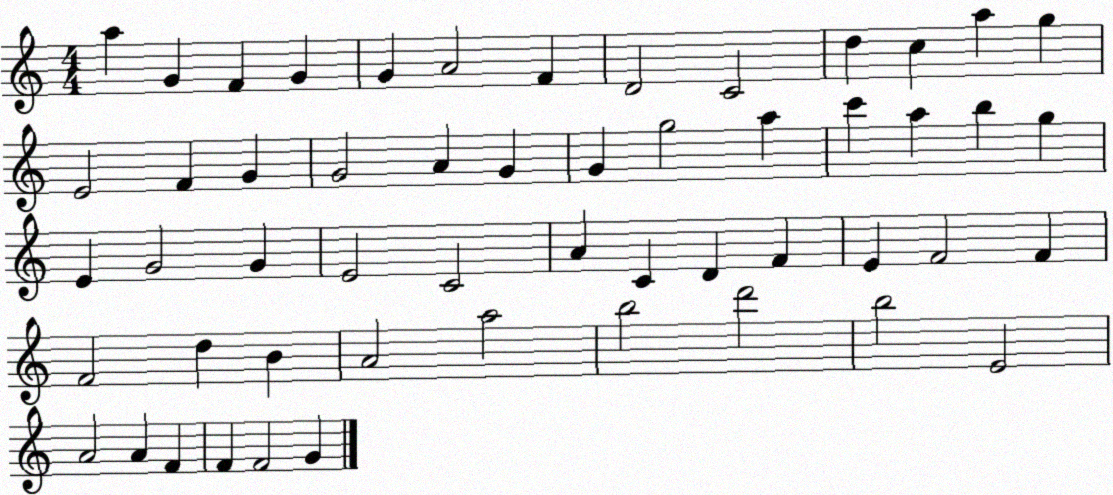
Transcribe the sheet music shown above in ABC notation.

X:1
T:
M:4/4
L:1/8
K:C
a2 G2 F2 G2 | G2 A4 F2 | D4 C4 | d2 c2 a2 g2 |
E4 F2 G2 | G4 A2 G2 | G2 g4 a2 | c'2 a2 b2 g2 |
E2 G4 G2 | E4 C4 | A2 C2 D2 F2 | E2 F4 F2 |
F4 d2 B2 | A4 a4 | b4 d'4 | b4 E4 |
A4 A2 F2 | F2 F4 G2 |]